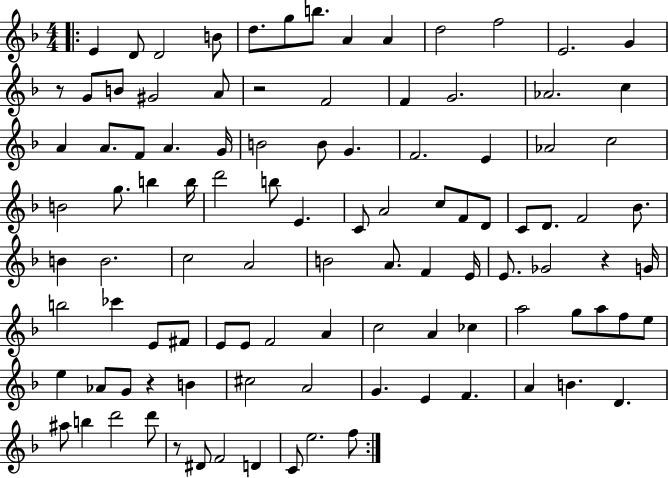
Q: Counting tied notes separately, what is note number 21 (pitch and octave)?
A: Ab4